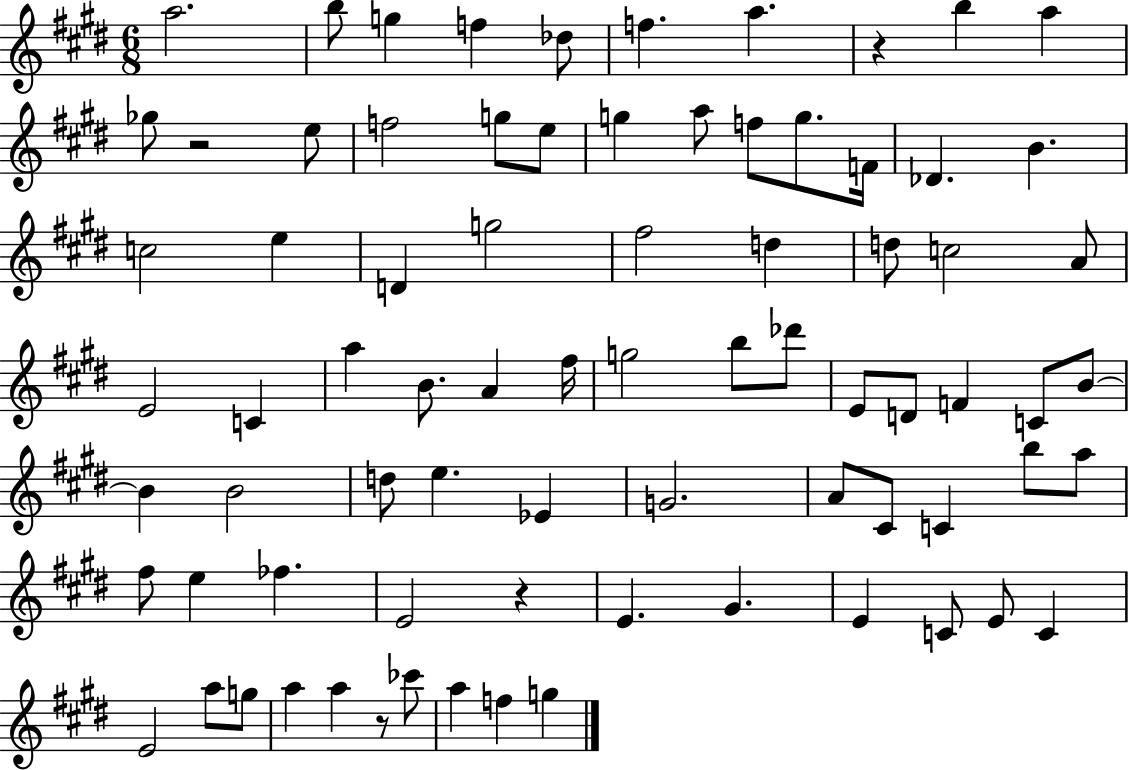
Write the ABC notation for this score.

X:1
T:
M:6/8
L:1/8
K:E
a6 | b =g2 =f2 _d | =f3 a3 | z2 b2 a2 |
_g z4 e | =f4 =g e | =g2 a =f =g3/2 =F/2 | _D3 B3 |
=c4 e2 | =D2 =g4 | f4 =d2 | =d =c4 A |
E4 =C2 | a2 B3/2 A2 f/2 | =g4 b _d' | E =D =F2 =C B- |
B2 B4 | =d e3 _E2 | =G6 | A C =C2 b a |
f e2 _f3 | E4 z2 | E3 G3 | E2 =C E =C2 |
E4 a =g | a2 a2 z _c' | a2 =f2 =g2 |]